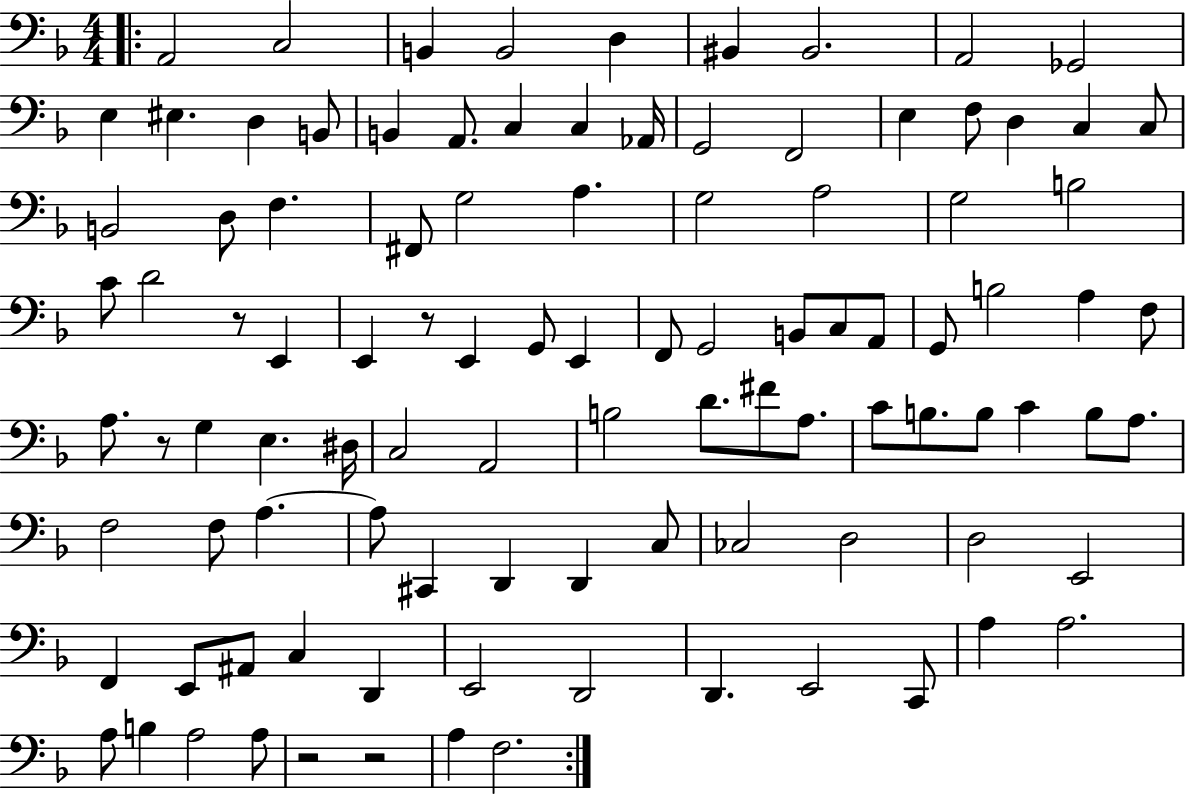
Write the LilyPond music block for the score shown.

{
  \clef bass
  \numericTimeSignature
  \time 4/4
  \key f \major
  \repeat volta 2 { \bar ".|:" a,2 c2 | b,4 b,2 d4 | bis,4 bis,2. | a,2 ges,2 | \break e4 eis4. d4 b,8 | b,4 a,8. c4 c4 aes,16 | g,2 f,2 | e4 f8 d4 c4 c8 | \break b,2 d8 f4. | fis,8 g2 a4. | g2 a2 | g2 b2 | \break c'8 d'2 r8 e,4 | e,4 r8 e,4 g,8 e,4 | f,8 g,2 b,8 c8 a,8 | g,8 b2 a4 f8 | \break a8. r8 g4 e4. dis16 | c2 a,2 | b2 d'8. fis'8 a8. | c'8 b8. b8 c'4 b8 a8. | \break f2 f8 a4.~ | a8 cis,4 d,4 d,4 c8 | ces2 d2 | d2 e,2 | \break f,4 e,8 ais,8 c4 d,4 | e,2 d,2 | d,4. e,2 c,8 | a4 a2. | \break a8 b4 a2 a8 | r2 r2 | a4 f2. | }
}